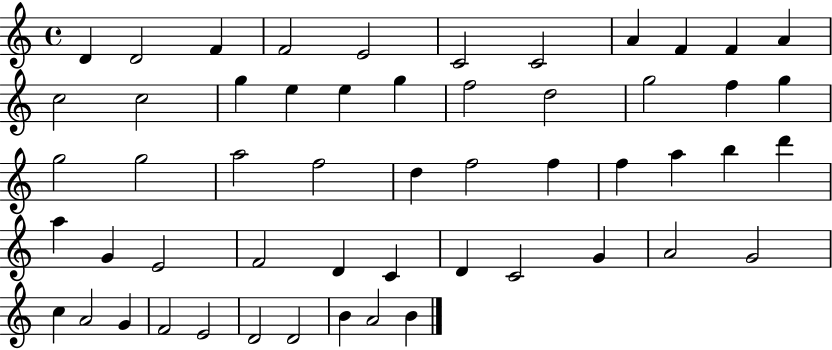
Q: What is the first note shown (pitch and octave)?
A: D4